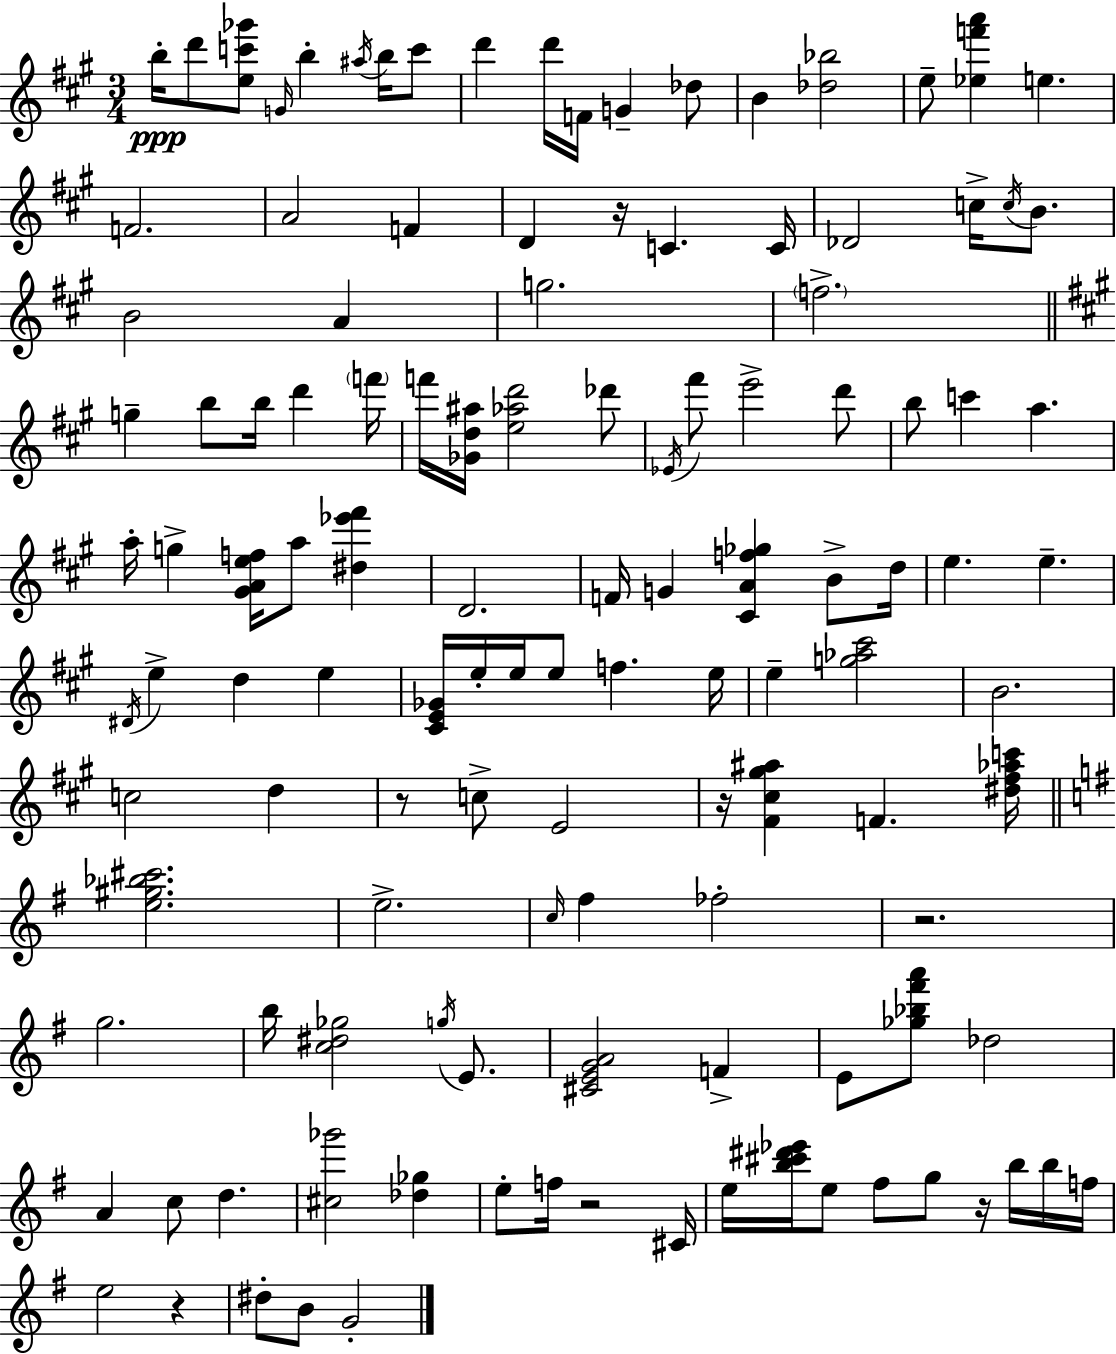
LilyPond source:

{
  \clef treble
  \numericTimeSignature
  \time 3/4
  \key a \major
  b''16-.\ppp d'''8 <e'' c''' ges'''>8 \grace { g'16 } b''4-. \acciaccatura { ais''16 } b''16 c'''8 | d'''4 d'''16 f'16 g'4-- des''8 | b'4 <des'' bes''>2 | e''8-- <ees'' f''' a'''>4 e''4. | \break f'2. | a'2 f'4 | d'4 r16 c'4. c'16 | des'2 c''16-> \acciaccatura { c''16 } b'8. | \break b'2 a'4 | g''2. | \parenthesize f''2.-> | \bar "||" \break \key a \major g''4-- b''8 b''16 d'''4 \parenthesize f'''16 | f'''16 <ges' d'' ais''>16 <e'' aes'' d'''>2 des'''8 | \acciaccatura { ees'16 } fis'''8 e'''2-> d'''8 | b''8 c'''4 a''4. | \break a''16-. g''4-> <gis' a' e'' f''>16 a''8 <dis'' ees''' fis'''>4 | d'2. | f'16 g'4 <cis' a' f'' ges''>4 b'8-> d''16 | e''4. e''4.-- | \break \acciaccatura { dis'16 } e''4-> d''4 e''4 | <cis' e' ges'>16 e''16-. e''16 e''8 f''4. e''16 | e''4-- <g'' aes'' cis'''>2 | b'2. | \break c''2 d''4 | r8 c''8-> e'2 | r16 <fis' cis'' gis'' ais''>4 f'4. <dis'' fis'' aes'' c'''>16 | \bar "||" \break \key g \major <e'' gis'' bes'' cis'''>2. | e''2.-> | \grace { c''16 } fis''4 fes''2-. | r2. | \break g''2. | b''16 <c'' dis'' ges''>2 \acciaccatura { g''16 } e'8. | <cis' e' g' a'>2 f'4-> | e'8 <ges'' bes'' fis''' a'''>8 des''2 | \break a'4 c''8 d''4. | <cis'' ges'''>2 <des'' ges''>4 | e''8-. f''16 r2 cis'16 | e''16 <b'' cis''' dis''' ees'''>16 e''8 fis''8 g''8 r16 b''16 b''16 f''16 | \break e''2 r4 | dis''8-. b'8 g'2-. | \bar "|."
}